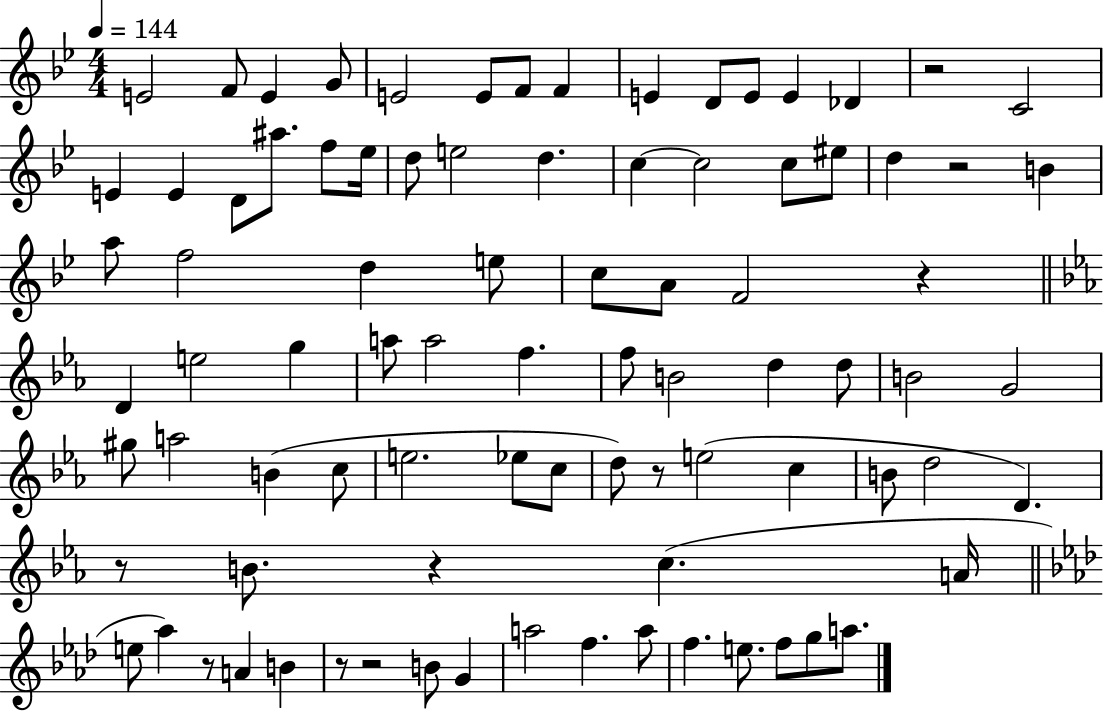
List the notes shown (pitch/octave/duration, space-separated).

E4/h F4/e E4/q G4/e E4/h E4/e F4/e F4/q E4/q D4/e E4/e E4/q Db4/q R/h C4/h E4/q E4/q D4/e A#5/e. F5/e Eb5/s D5/e E5/h D5/q. C5/q C5/h C5/e E#5/e D5/q R/h B4/q A5/e F5/h D5/q E5/e C5/e A4/e F4/h R/q D4/q E5/h G5/q A5/e A5/h F5/q. F5/e B4/h D5/q D5/e B4/h G4/h G#5/e A5/h B4/q C5/e E5/h. Eb5/e C5/e D5/e R/e E5/h C5/q B4/e D5/h D4/q. R/e B4/e. R/q C5/q. A4/s E5/e Ab5/q R/e A4/q B4/q R/e R/h B4/e G4/q A5/h F5/q. A5/e F5/q. E5/e. F5/e G5/e A5/e.